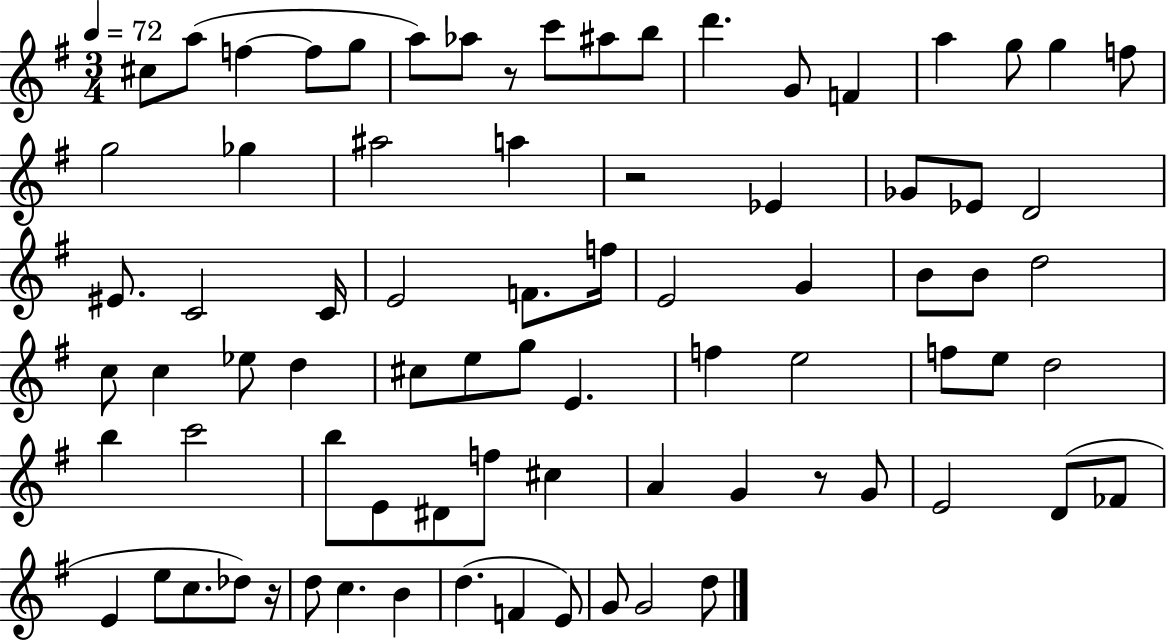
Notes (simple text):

C#5/e A5/e F5/q F5/e G5/e A5/e Ab5/e R/e C6/e A#5/e B5/e D6/q. G4/e F4/q A5/q G5/e G5/q F5/e G5/h Gb5/q A#5/h A5/q R/h Eb4/q Gb4/e Eb4/e D4/h E#4/e. C4/h C4/s E4/h F4/e. F5/s E4/h G4/q B4/e B4/e D5/h C5/e C5/q Eb5/e D5/q C#5/e E5/e G5/e E4/q. F5/q E5/h F5/e E5/e D5/h B5/q C6/h B5/e E4/e D#4/e F5/e C#5/q A4/q G4/q R/e G4/e E4/h D4/e Fb4/e E4/q E5/e C5/e. Db5/e R/s D5/e C5/q. B4/q D5/q. F4/q E4/e G4/e G4/h D5/e